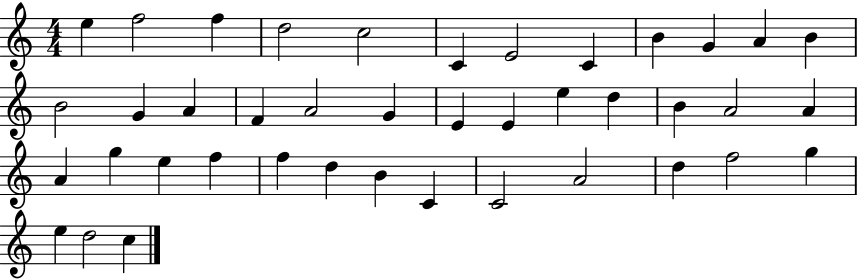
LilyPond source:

{
  \clef treble
  \numericTimeSignature
  \time 4/4
  \key c \major
  e''4 f''2 f''4 | d''2 c''2 | c'4 e'2 c'4 | b'4 g'4 a'4 b'4 | \break b'2 g'4 a'4 | f'4 a'2 g'4 | e'4 e'4 e''4 d''4 | b'4 a'2 a'4 | \break a'4 g''4 e''4 f''4 | f''4 d''4 b'4 c'4 | c'2 a'2 | d''4 f''2 g''4 | \break e''4 d''2 c''4 | \bar "|."
}